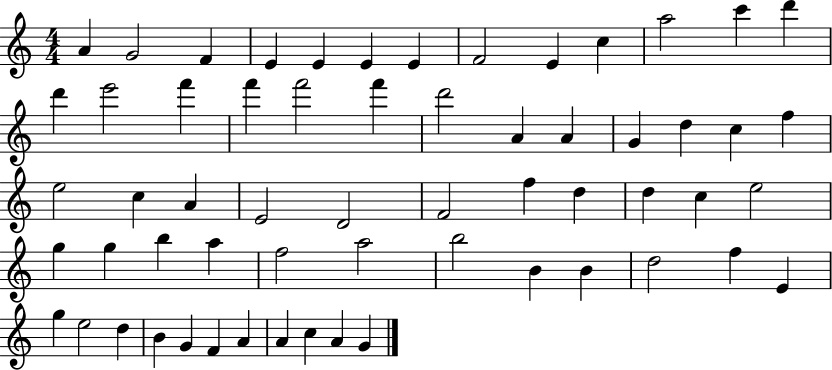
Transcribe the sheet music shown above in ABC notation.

X:1
T:
M:4/4
L:1/8
K:C
A2 G4 F2 | E2 E2 E2 E2 | F4 E2 c2 | a4 c'2 d'2 |
d'2 e'4 f'2 | f'2 f'4 f'2 | d'4 A2 A2 | G2 d2 c2 f2 |
e4 c2 A2 | E4 D4 | F4 f2 d2 | d2 c2 e4 |
g2 g2 b2 a2 | f4 a4 | b4 B2 B2 | d4 f2 E2 |
g2 e4 d2 | B2 G2 F2 A2 | A2 c2 A2 G2 |]